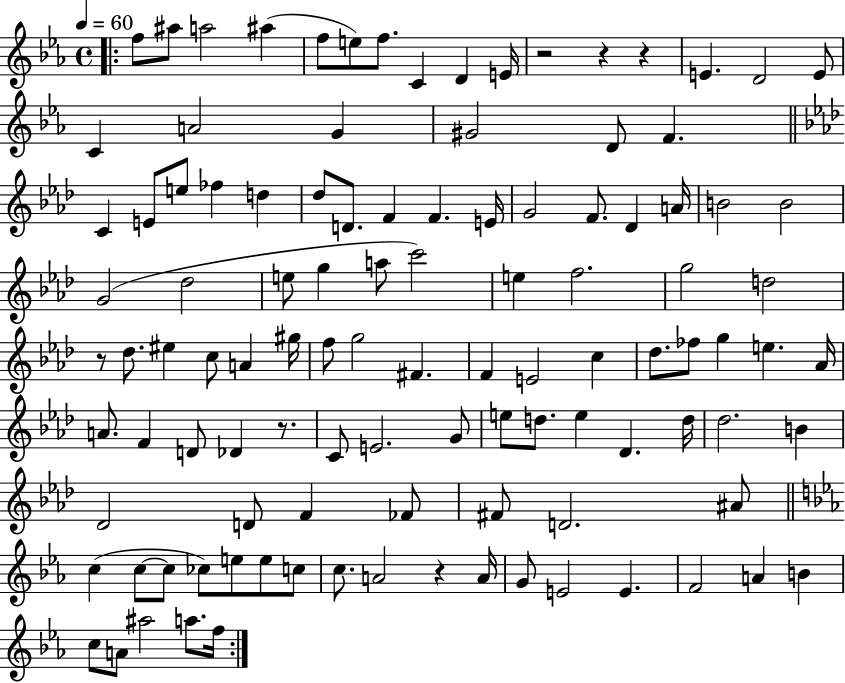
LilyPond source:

{
  \clef treble
  \time 4/4
  \defaultTimeSignature
  \key ees \major
  \tempo 4 = 60
  \repeat volta 2 { \bar ".|:" f''8 ais''8 a''2 ais''4( | f''8 e''8) f''8. c'4 d'4 e'16 | r2 r4 r4 | e'4. d'2 e'8 | \break c'4 a'2 g'4 | gis'2 d'8 f'4. | \bar "||" \break \key aes \major c'4 e'8 e''8 fes''4 d''4 | des''8 d'8. f'4 f'4. e'16 | g'2 f'8. des'4 a'16 | b'2 b'2 | \break g'2( des''2 | e''8 g''4 a''8 c'''2) | e''4 f''2. | g''2 d''2 | \break r8 des''8. eis''4 c''8 a'4 gis''16 | f''8 g''2 fis'4. | f'4 e'2 c''4 | des''8. fes''8 g''4 e''4. aes'16 | \break a'8. f'4 d'8 des'4 r8. | c'8 e'2. g'8 | e''8 d''8. e''4 des'4. d''16 | des''2. b'4 | \break des'2 d'8 f'4 fes'8 | fis'8 d'2. ais'8 | \bar "||" \break \key ees \major c''4( c''8~ c''8 ces''8) e''8 e''8 c''8 | c''8. a'2 r4 a'16 | g'8 e'2 e'4. | f'2 a'4 b'4 | \break c''8 a'8 ais''2 a''8. f''16 | }
}